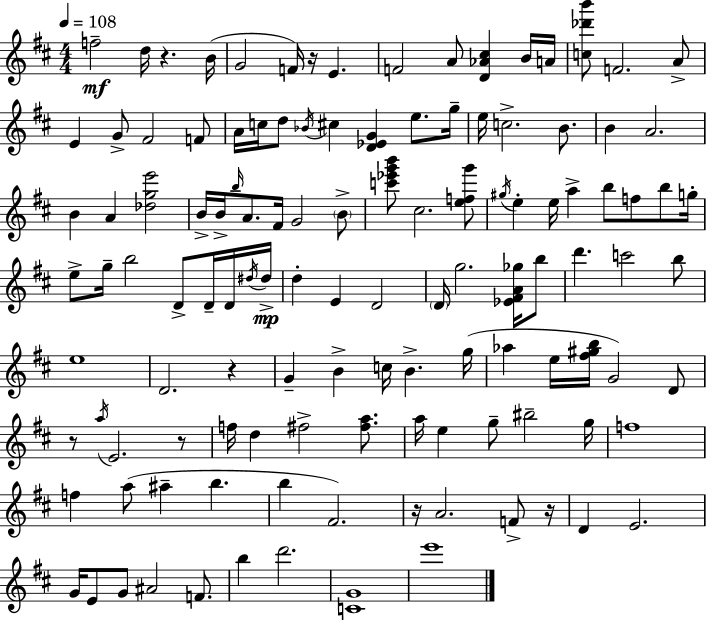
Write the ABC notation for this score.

X:1
T:
M:4/4
L:1/8
Q:1/4=108
K:D
!mf!!tenuto!=f4 d/2 z3 (B/2 | G4 =F/2) z/2 E3 | =F4 A [D_Ac]2 B/2 =A/2 | [=c_d'b'] =F6 !accent!A |
E2 !accent!G F4 =F | A/2 =c/2 d {/_B/2} ^c2 [D_EG]2 =e3/2 !tenuto!g/2 | e/2 !accent!=c6 B3/2 | B2 A6 |
B2 A2 [_dge']4 | !accent!B/2 !accent!B/2 {b/2} A3/2 F/2 G4 !accent!B | [=c'_e'g'b'] ^c6 [=e=fg'] | {/^g/2} .e2 e/2 !accent!a2 b =f b .=g/2 |
!accent!e !tenuto!g/2 b4 !accent!D !tenuto!D/2 D/2 {/^d/2} !mp!!accent!^d/2 | .d2 E2 D4 | D/2 g6 [_EFA_g]/2 b | d'3 =c'4 b |
e8 | D6 z2 | !tenuto!G2 !accent!B2 =c/2 !accent!B3 (g/2 | _a2 e/2 [f^gb]/2 =G4) D |
z {/a/2} E6 z | =f/2 d2 !accent!^f4 [^fa]3/2 | a/2 e2 !tenuto!g !tenuto!^b4 g/2 | =f8 |
=f2 (a !tenuto!^a2 b3 | b2 F6) | z/2 A6 !accent!=F z/2 | D2 E6 |
G/2 E G ^A4 =F3/2 | b2 d'6 | [=CG]8 | e'8 |]